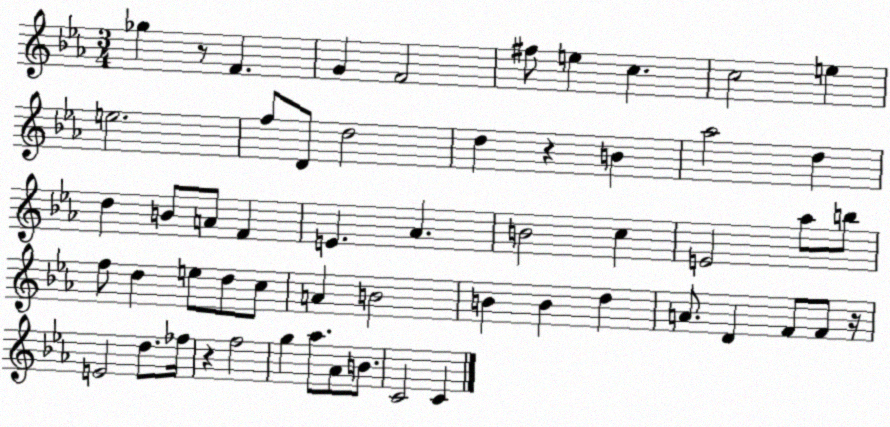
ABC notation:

X:1
T:
M:3/4
L:1/8
K:Eb
_g2 z F3 | G2 F4 | ^f =e2 c3 | c4 =e2 |
=e6 | f D d4 | d2 z2 =B2 | a4 d2 |
d2 =B =A F2 | =E3 A3 | =B4 c2 | =E4 a =b |
f d2 =e d c | =A2 =B4 | =B2 =B2 d2 | =A3/2 D2 F F z/2 |
=E4 d3/2 _f/2 | z2 f4 | g2 a3/2 A =B3/2 | C4 C2 |]